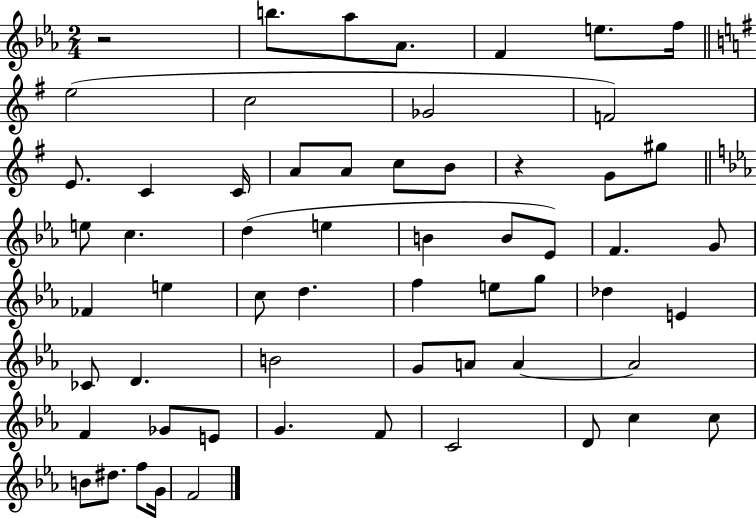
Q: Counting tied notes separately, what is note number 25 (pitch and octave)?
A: B4